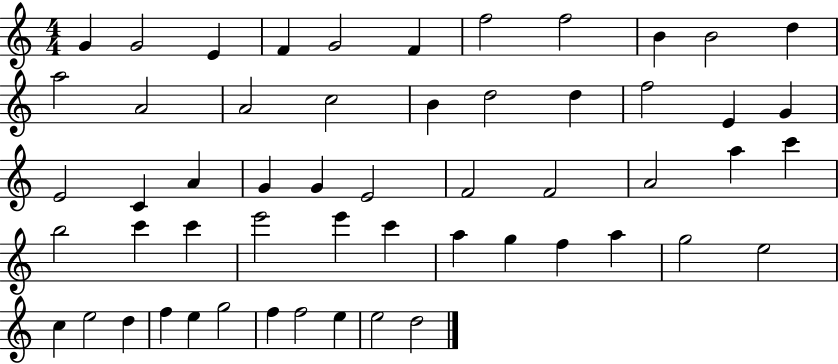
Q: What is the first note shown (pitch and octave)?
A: G4